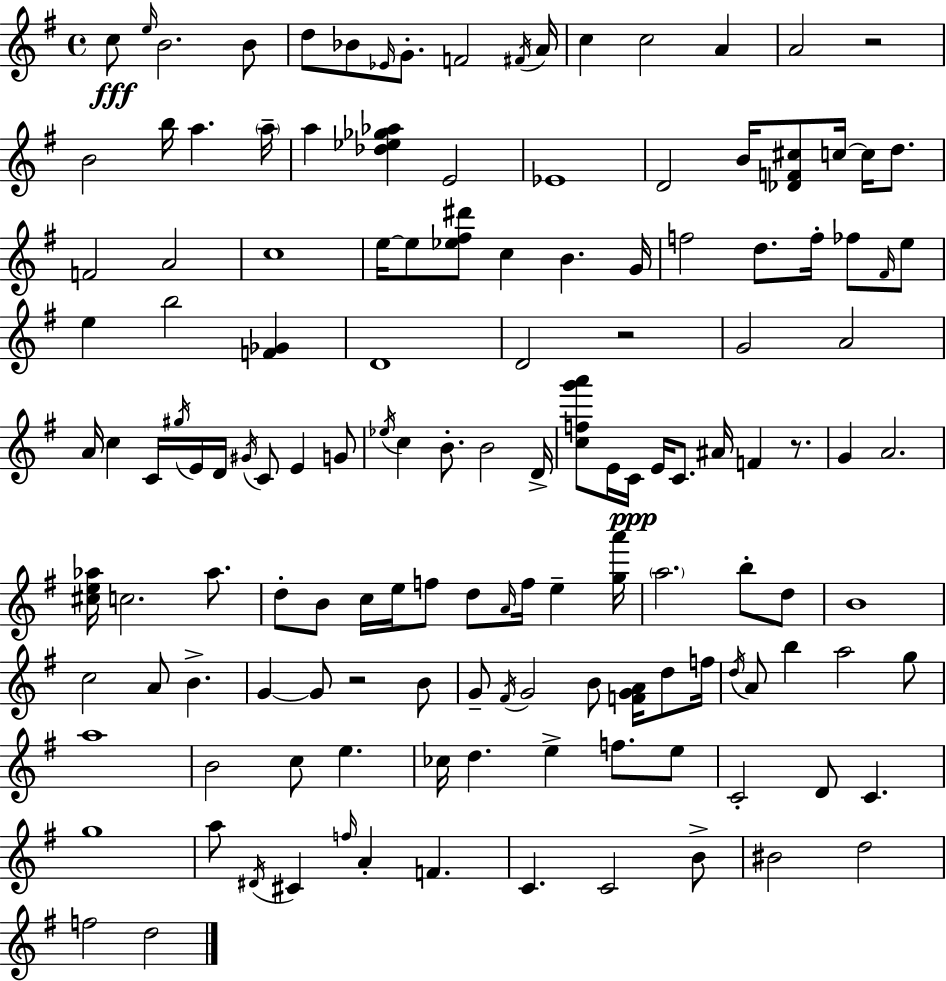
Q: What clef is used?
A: treble